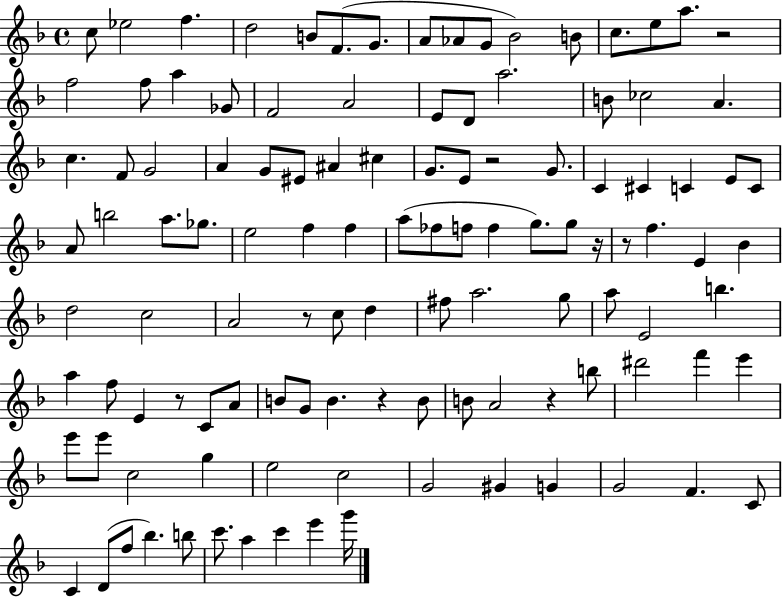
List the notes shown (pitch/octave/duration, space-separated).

C5/e Eb5/h F5/q. D5/h B4/e F4/e. G4/e. A4/e Ab4/e G4/e Bb4/h B4/e C5/e. E5/e A5/e. R/h F5/h F5/e A5/q Gb4/e F4/h A4/h E4/e D4/e A5/h. B4/e Cb5/h A4/q. C5/q. F4/e G4/h A4/q G4/e E#4/e A#4/q C#5/q G4/e. E4/e R/h G4/e. C4/q C#4/q C4/q E4/e C4/e A4/e B5/h A5/e. Gb5/e. E5/h F5/q F5/q A5/e Fb5/e F5/e F5/q G5/e. G5/e R/s R/e F5/q. E4/q Bb4/q D5/h C5/h A4/h R/e C5/e D5/q F#5/e A5/h. G5/e A5/e E4/h B5/q. A5/q F5/e E4/q R/e C4/e A4/e B4/e G4/e B4/q. R/q B4/e B4/e A4/h R/q B5/e D#6/h F6/q E6/q E6/e E6/e C5/h G5/q E5/h C5/h G4/h G#4/q G4/q G4/h F4/q. C4/e C4/q D4/e F5/e Bb5/q. B5/e C6/e. A5/q C6/q E6/q G6/s